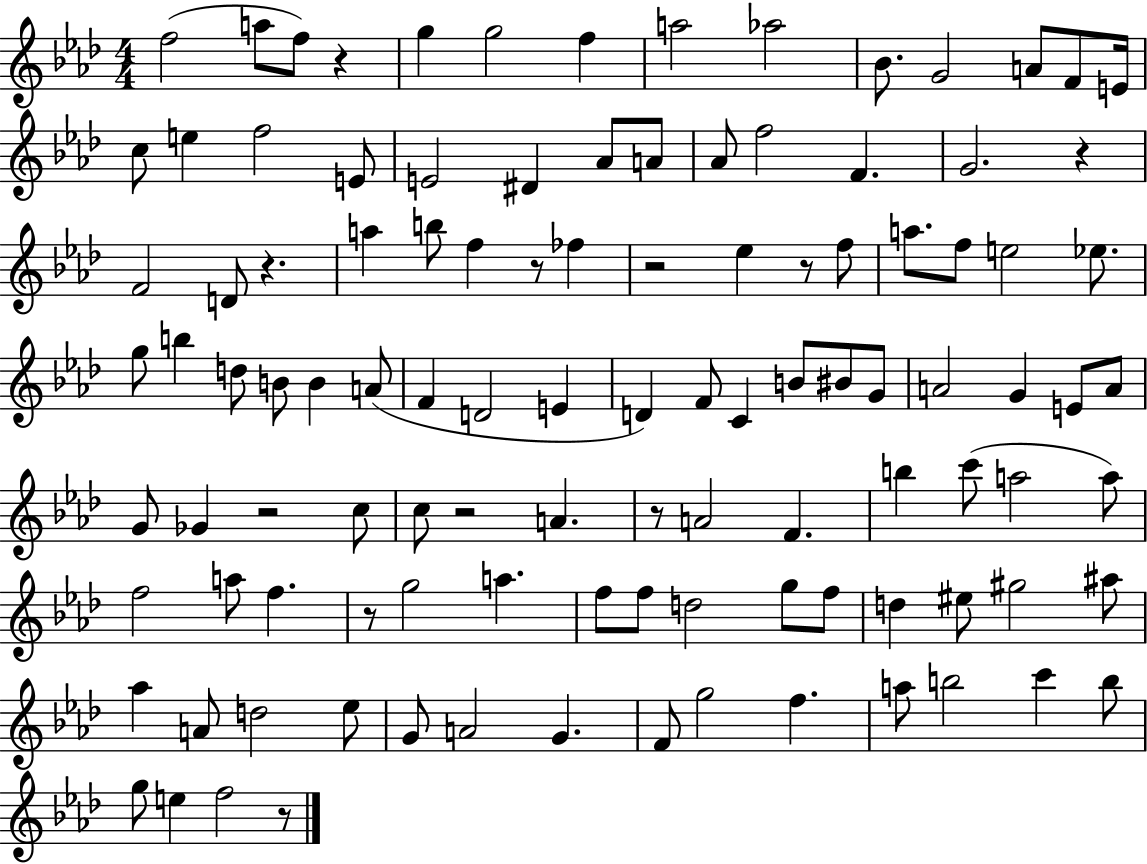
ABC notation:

X:1
T:
M:4/4
L:1/8
K:Ab
(f4 =a f) z2 | g2 g4 f2 | =a4 _a4 | B3/2 G4 =A F =E/2 |
c =e2 f4 =E | =E4 ^D2 A =A | A f4 F3 | G6 z2 |
F4 =D z3 | =a2 =b f2 z _f2 | z4 e2 z f | =a3/2 f =e4 _e3/2 |
g =b2 =d =B =B2 (=A | F2 =D4 =E2 | =D2) F C2 =B ^B G | =A4 G2 =E =A |
G _G2 z4 c | c z4 =A3 | z =A4 F3 | =b2 (c' =a4 =a) |
f4 =a f3 | z g4 =a3 | f f =d4 g f | =d2 ^e ^g4 ^a |
a2 =A =d4 e | G =A4 G3 | F g4 f3 | =a =b4 c'2 =b |
g =e2 f4 z |]